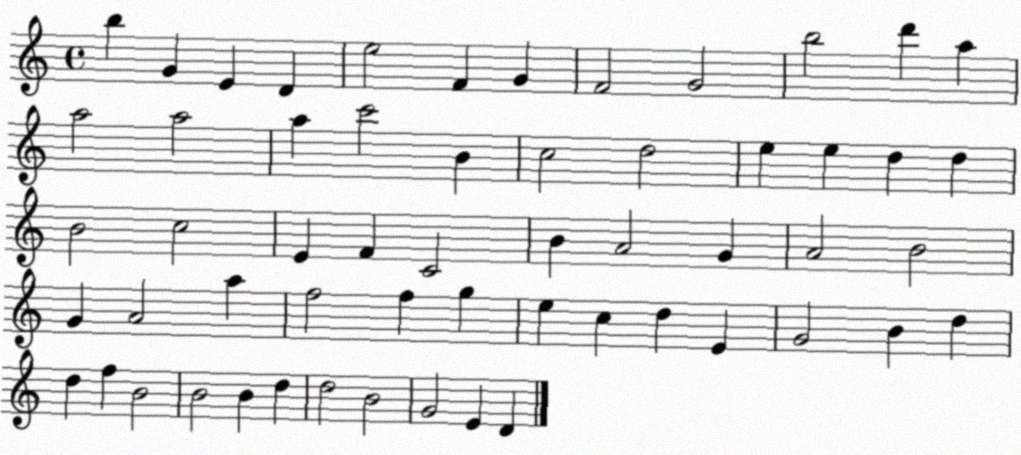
X:1
T:
M:C
L:1/8
K:C
b2 G2 E2 D2 | e4 F2 G2 | F4 G4 | b4 d'2 a2 |
a4 a4 | a2 c'4 B2 | c4 d4 | e2 e2 d2 d2 |
B4 c4 | E2 F2 C4 | B2 A4 G2 | A4 B4 |
G2 A4 a2 | f4 f2 g2 | e2 c2 d2 E2 | G4 B2 d2 |
d2 f2 B4 | B4 B2 d2 | d4 B4 | G4 E2 D2 |]